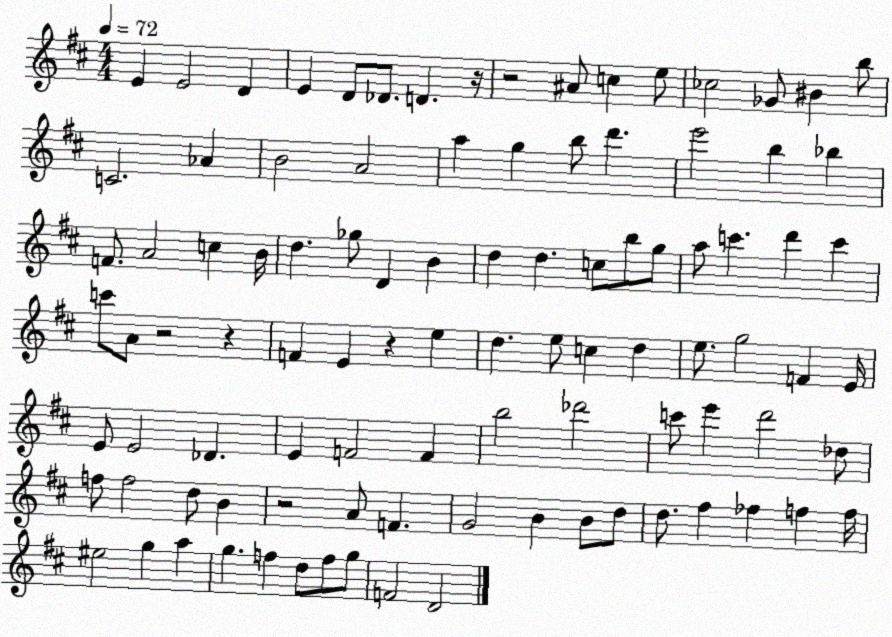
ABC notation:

X:1
T:
M:4/4
L:1/8
Q:1/4=72
K:D
E2 E4 D2 | E2 D _D3/2 =D3 z/2 | z4 ^A =c2 e | _c4 _G ^B2 =b |
=C6 _A2 | B4 A4 | a2 g2 b d'3 | e'4 b2 _b2 |
=F3/2 A4 =c2 B/2 | d3 _g D2 B2 | d2 d3 =c b g | a =c'3 d'2 =c'2 |
=c' A z4 z2 | =F2 E2 z2 e2 | d3 e =c2 d2 | e3/2 g4 =F2 E/2 |
E E4 _D3 | E2 =F4 =F2 | b4 _d'4 | =c' e'2 d'4 _d |
=f =f4 d B2 | z4 A =F3 | G4 B2 B d | d3/2 f2 _f2 =f2 =f/2 |
^e4 g2 a2 | g3 =f2 d =f g | =F4 D4 |]